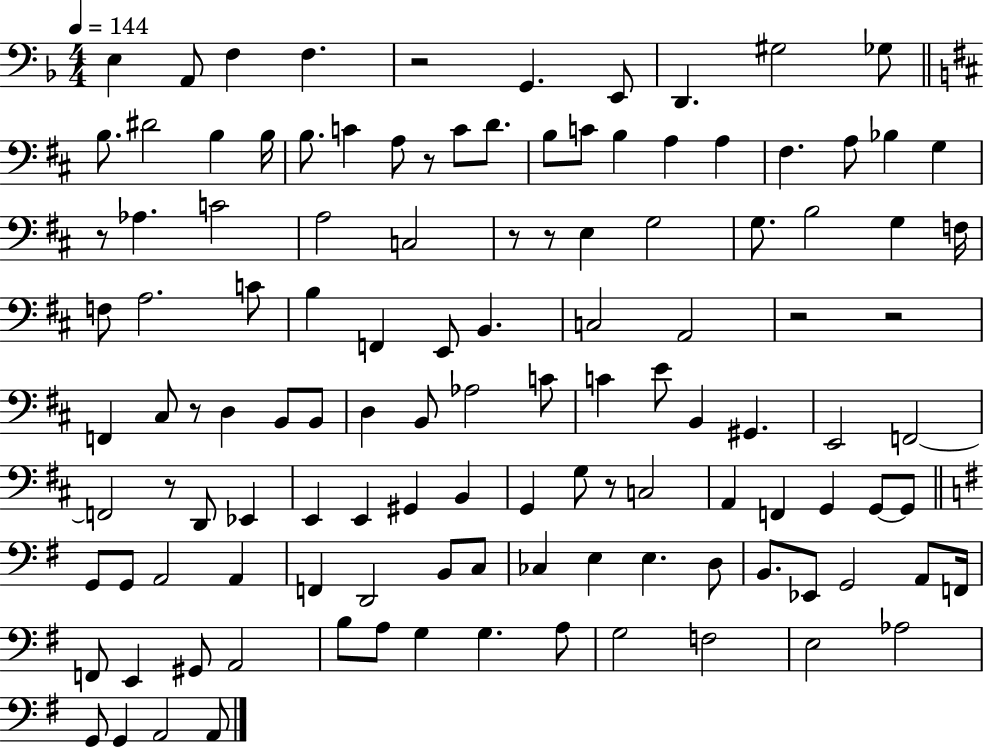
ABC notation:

X:1
T:
M:4/4
L:1/8
Q:1/4=144
K:F clef=bass
E,2 A,, F,2 F,3 | z4 G,,3 E,, | D,,3 ^G,4 _G, ||
K:D clef=bass
B,3/2 ^D4 B,2 B,/2 | B,3/2 =C2 A, z =C D3/2 | B, =C B,2 A,2 A,2 | F,3 A, _B,2 G,2 |
z _A,3 =C4 | A,4 =C,4 | z z E,2 G,4 | G,3/2 B,4 G,2 =F,/2 |
=F, A,6 =C | B,2 =F,,2 E,, B,,3 | =C,4 A,,4 | z4 z4 |
=F,,2 C, z D,2 B,, B,, | D,2 B,, _A,4 =C | =C2 E B,,2 ^G,,3 | E,,4 =F,,4- |
=F,,4 z D,, _E,,2 | E,,2 E,,2 ^G,,2 B,,2 | G,,2 G, z =C,4 | A,,2 =F,,2 G,,2 G,,- G,, ||
K:Em clef=bass
G,, G,, A,,4 A,,2 | =F,,2 D,,4 B,, C, | _C,2 E,2 E,3 D, | B,,3/2 _E,, G,,4 A,, =F,,/2 |
=F,, E,,2 ^G,, A,,4 | B, A, G,2 G,3 A, | G,4 =F,4 | E,4 _A,4 |
G,, G,,2 A,,4 A,, |]